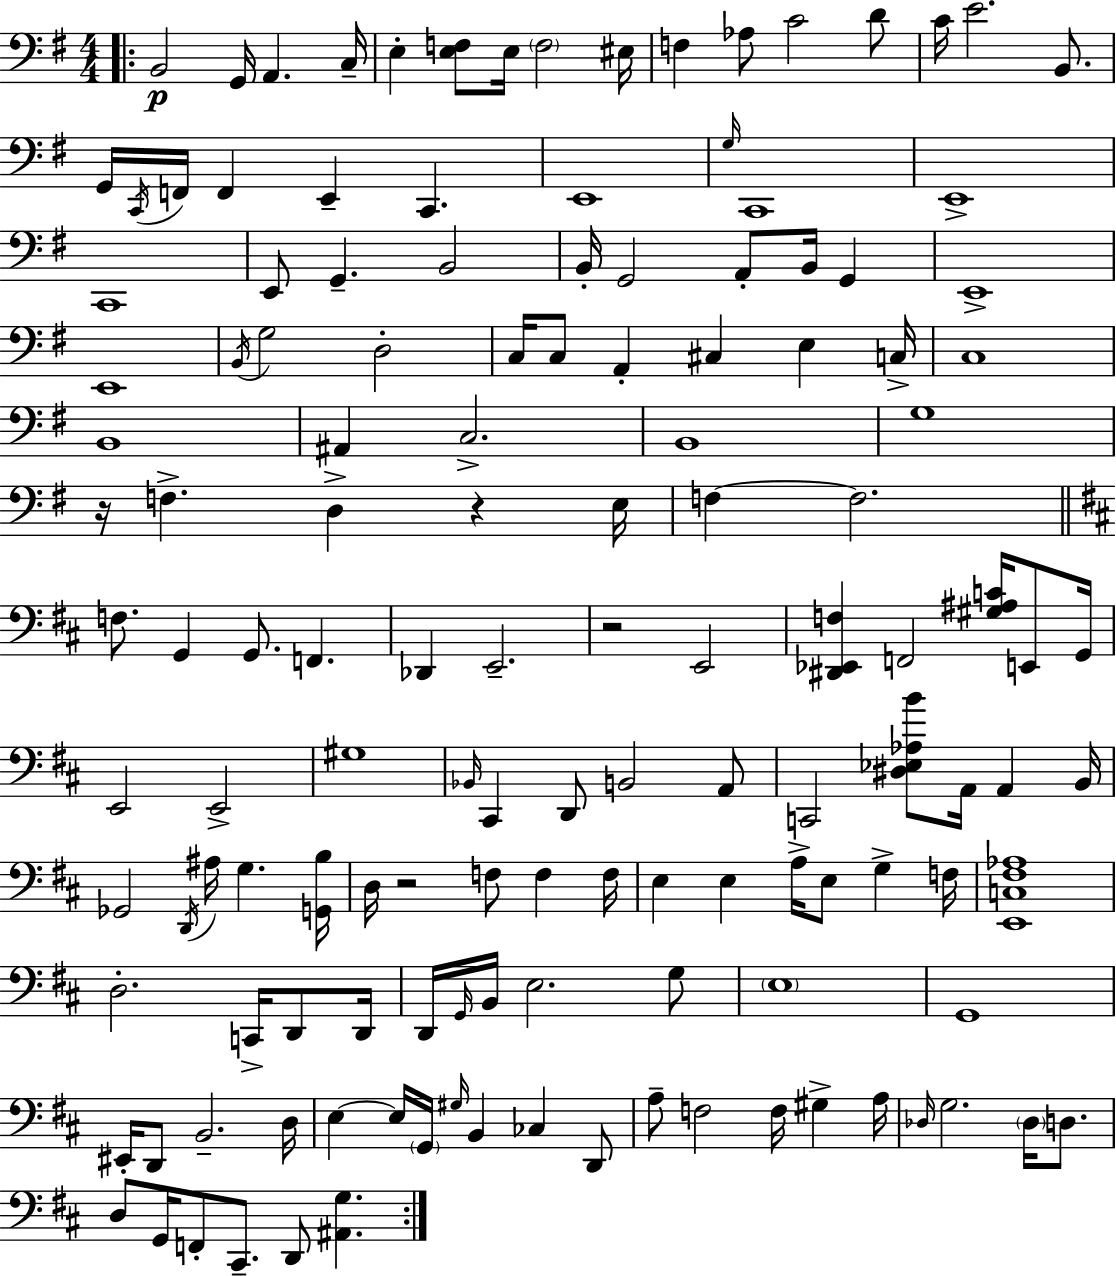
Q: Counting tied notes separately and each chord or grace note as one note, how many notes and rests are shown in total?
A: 139